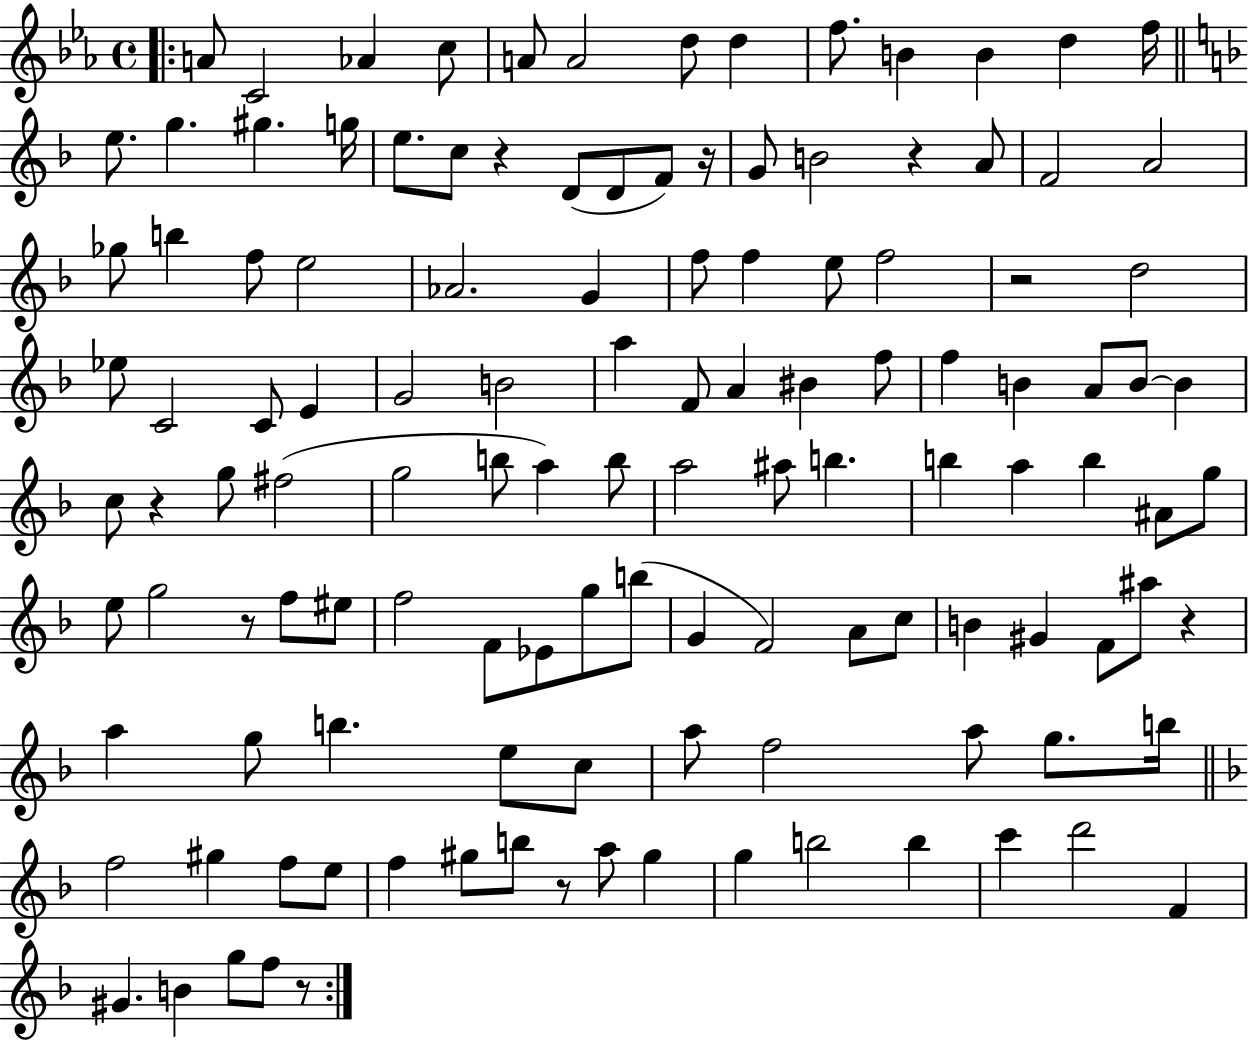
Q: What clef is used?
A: treble